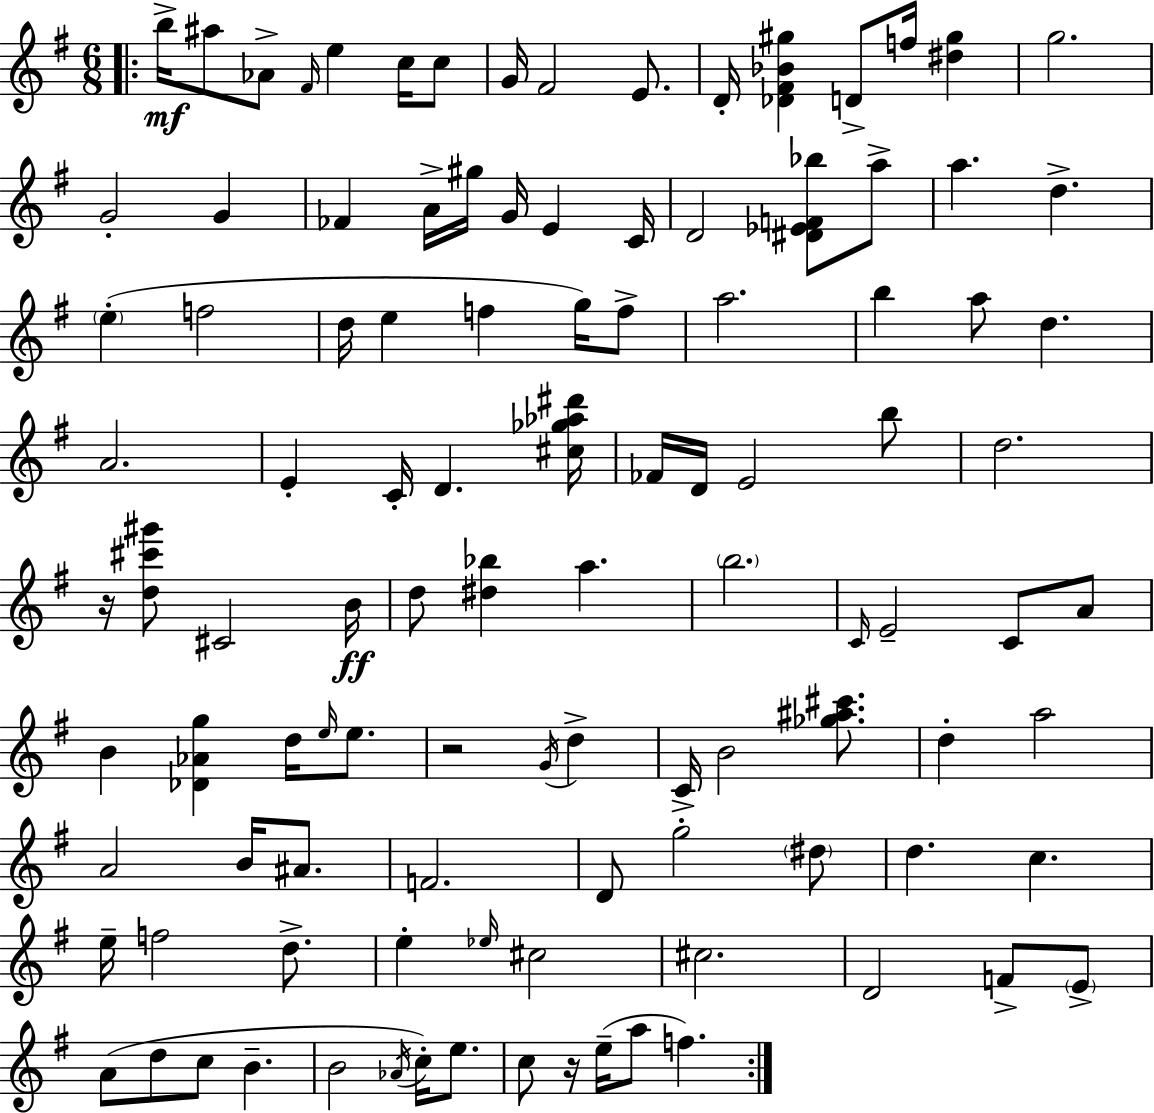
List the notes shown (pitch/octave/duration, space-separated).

B5/s A#5/e Ab4/e {F#4/s} E5/q C5/s C5/e G4/s F#4/h E4/e. D4/s [Db4,F#4,Bb4,G#5]/q D4/e F5/s [D#5,G#5]/q G5/h. G4/h G4/q Fb4/q A4/s G#5/s G4/s E4/q C4/s D4/h [D#4,Eb4,F4,Bb5]/e A5/e A5/q. D5/q. E5/q F5/h D5/s E5/q F5/q G5/s F5/e A5/h. B5/q A5/e D5/q. A4/h. E4/q C4/s D4/q. [C#5,Gb5,Ab5,D#6]/s Fb4/s D4/s E4/h B5/e D5/h. R/s [D5,C#6,G#6]/e C#4/h B4/s D5/e [D#5,Bb5]/q A5/q. B5/h. {C4/s} E4/h C4/e A4/e B4/q [Db4,Ab4,G5]/q D5/s {E5/s} E5/e. R/h {G4/s} D5/q C4/s B4/h [Gb5,A#5,C#6]/e. D5/q A5/h A4/h B4/s A#4/e. F4/h. D4/e G5/h D#5/e D5/q. C5/q. E5/s F5/h D5/e. E5/q {Eb5/s} C#5/h C#5/h. D4/h F4/e E4/e A4/e D5/e C5/e B4/q. B4/h {Ab4/s} C5/s E5/e. C5/e R/s E5/s A5/e F5/q.